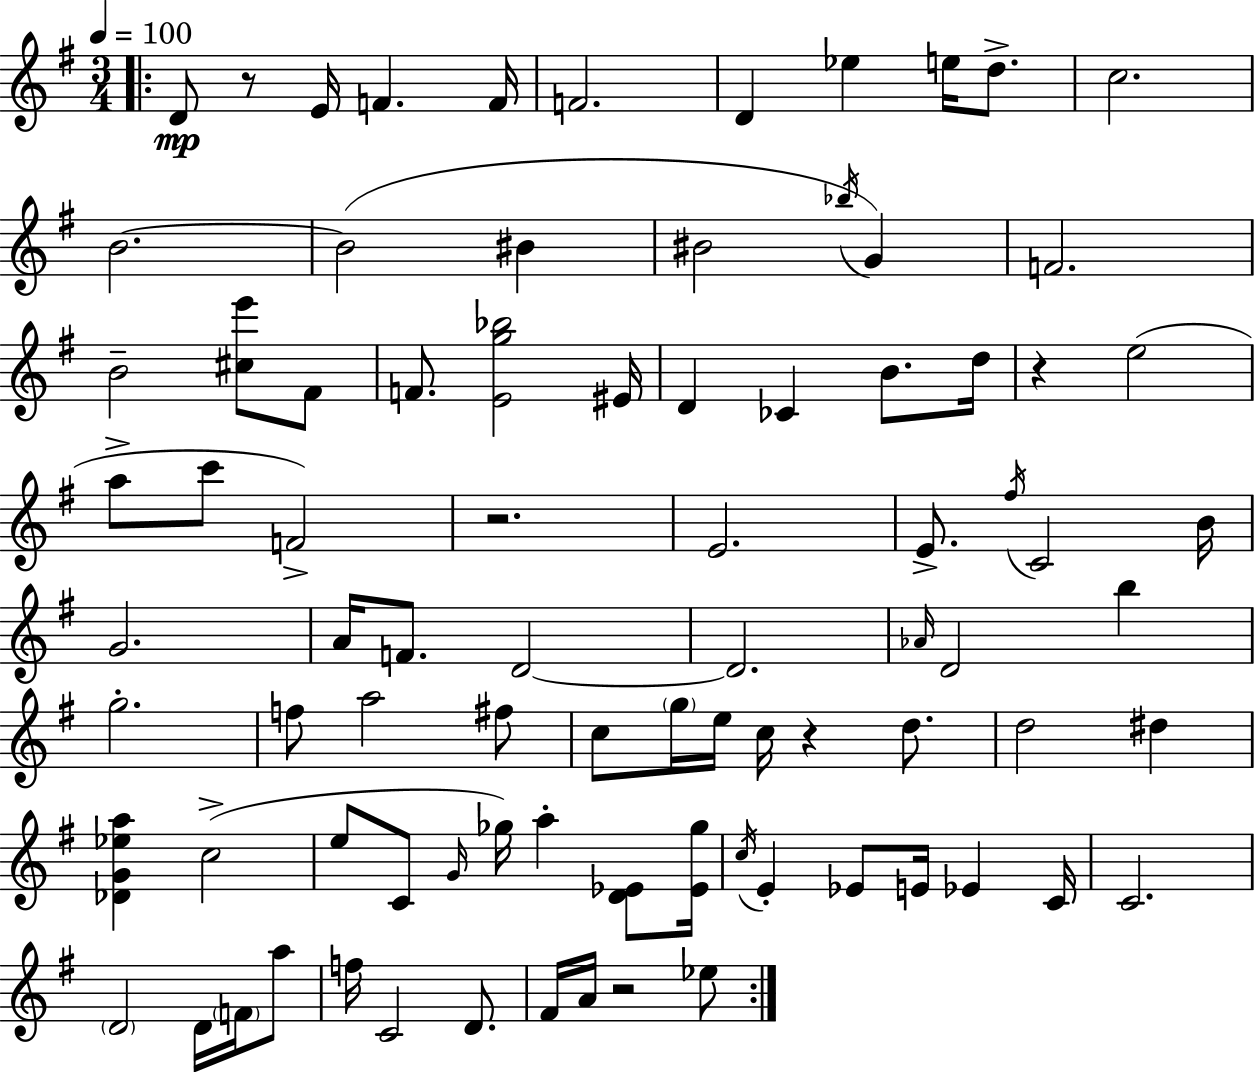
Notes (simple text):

D4/e R/e E4/s F4/q. F4/s F4/h. D4/q Eb5/q E5/s D5/e. C5/h. B4/h. B4/h B#4/q B#4/h {Bb5/s} G4/q F4/h. B4/h [C#5,E6]/e F#4/e F4/e. [E4,G5,Bb5]/h E#4/s D4/q Cb4/q B4/e. D5/s R/q E5/h A5/e C6/e F4/h R/h. E4/h. E4/e. {F#5/s} C4/h B4/s G4/h. A4/s F4/e. D4/h D4/h. {Ab4/s} D4/h B5/q G5/h. F5/e A5/h F#5/e C5/e G5/s E5/s C5/s R/q D5/e. D5/h D#5/q [Db4,G4,Eb5,A5]/q C5/h E5/e C4/e {G4/s} Gb5/s A5/q [D4,Eb4]/e [Eb4,Gb5]/s {C5/s} E4/q Eb4/e E4/s Eb4/q C4/s C4/h. D4/h D4/s F4/s A5/e F5/s C4/h D4/e. F#4/s A4/s R/h Eb5/e